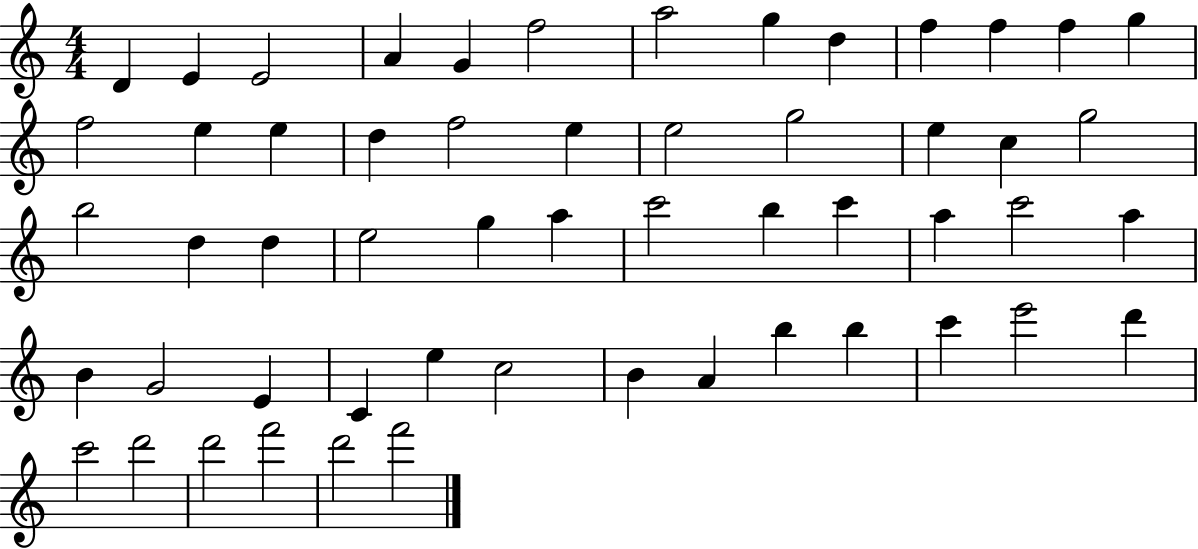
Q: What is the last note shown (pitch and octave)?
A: F6